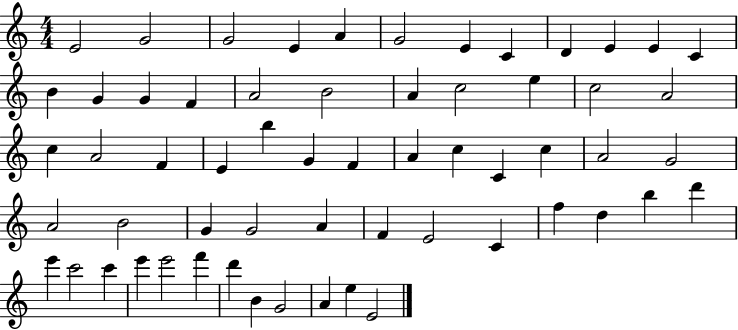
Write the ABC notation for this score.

X:1
T:
M:4/4
L:1/8
K:C
E4 G4 | G4 E2 A2 | G4 E2 C2 | D2 E2 E2 C2 |
B2 G2 G2 F2 | A4 B4 | A2 c4 e2 | c4 A4 |
c2 A4 F2 | E2 b2 G2 F2 | A2 c2 C2 c2 | A4 G4 |
A4 B4 | G2 G4 A2 | F2 E4 C2 | f2 d2 b2 d'2 |
e'2 c'4 c'2 | e'2 e'4 f'2 | d'2 B2 G4 | A2 e2 E4 |]